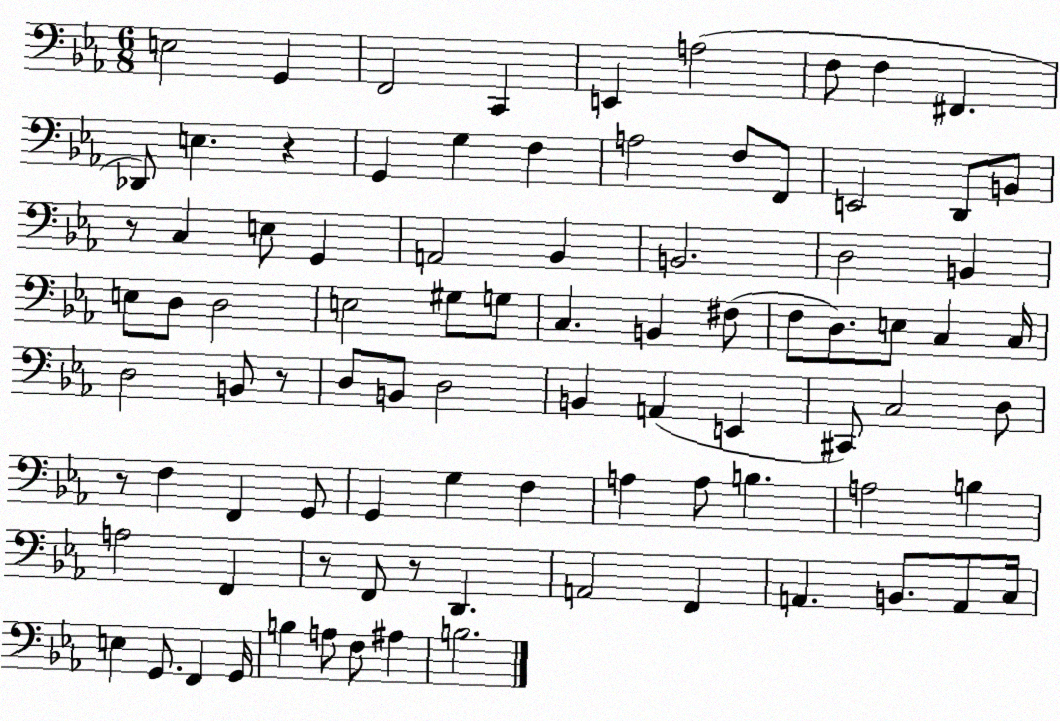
X:1
T:
M:6/8
L:1/8
K:Eb clef=bass
=E,4 G,,2 | F,,4 C,,2 | =E,,2 (=A,4 | F, F,2 ^F,,3 |
_D,,) =E,3 z2 | G,,2 G,2 F,2 | =A,4 F, F,, | =E,,4 D,, =B,, |
z C,2 =E, G,,2 | =A,,4 B,,2 | =B,,6 | D,4 =B,,2 |
=E, D, D,4 | =E,4 ^G, =G, | C,3 =B,,2 (^F, | F, D,3/2) =E, C,2 C,/2 |
D,4 =B,, z | D, =B,, D,4 | =B,,2 (=A,,2 =E,,2 | ^C,,) =C,4 D, |
z F,2 F,,2 G,, | G,,2 G,2 F,2 | =A,2 =A, =B,3 | =A,4 =B,2 |
=A,4 F,,2 | z F,, z D,,3 | =A,,4 F,,2 | =A,,3 =B,,3/2 =A,, C,/2 |
=E,2 G,,3/2 F,,2 G,,/2 | =B,2 =A, F, ^A,2 | =B,6 |]